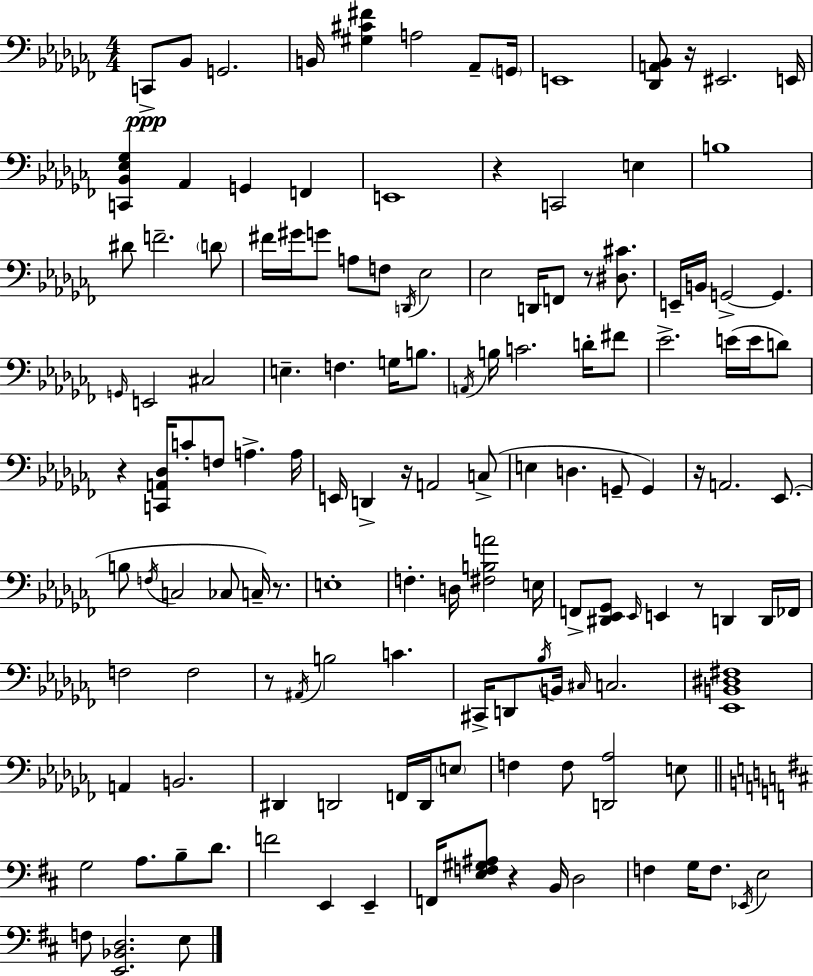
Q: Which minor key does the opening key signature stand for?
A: Ab minor